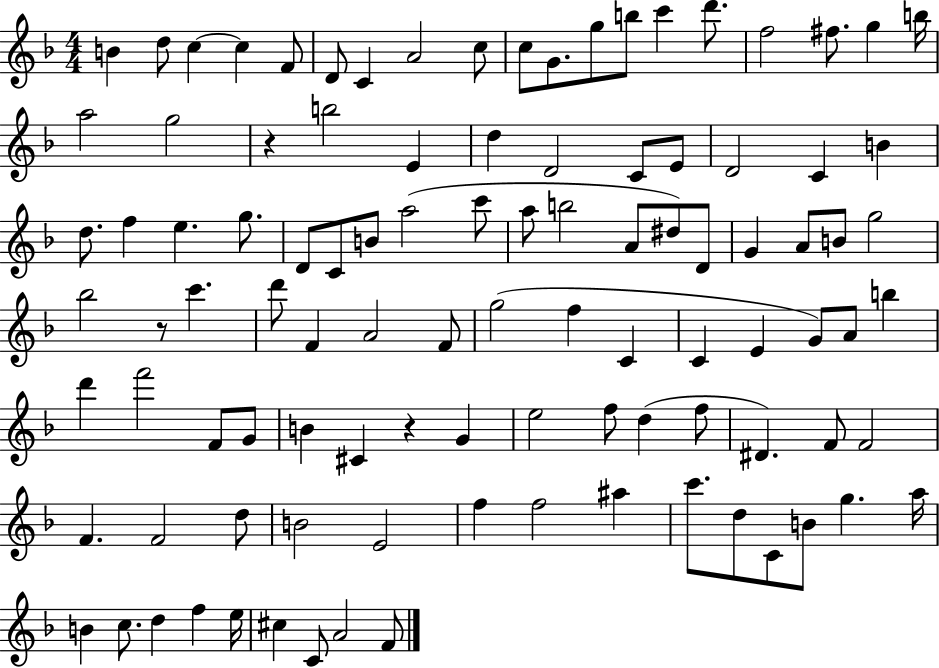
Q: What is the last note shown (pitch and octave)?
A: F4